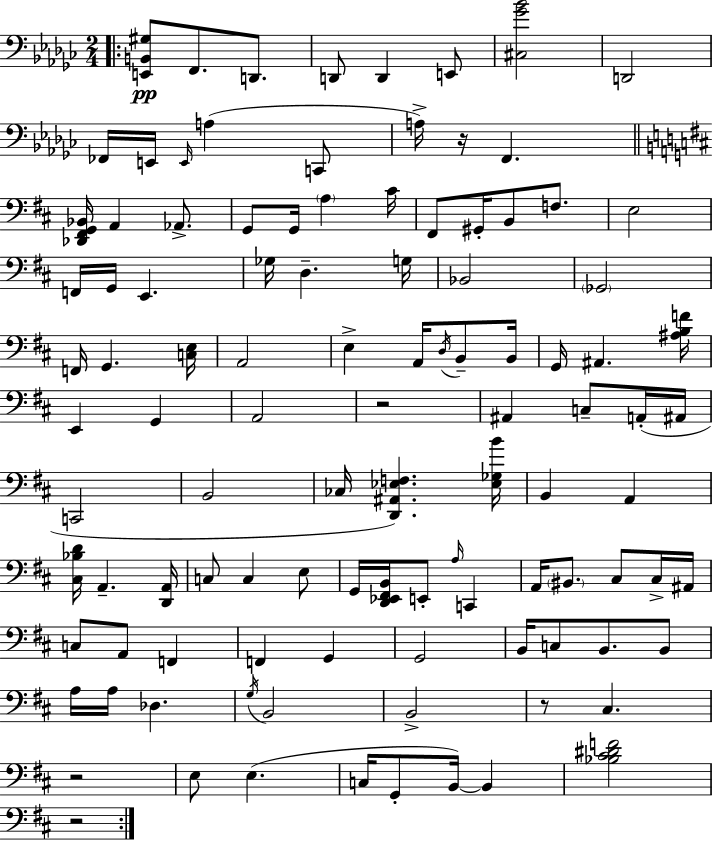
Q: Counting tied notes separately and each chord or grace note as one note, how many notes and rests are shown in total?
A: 106